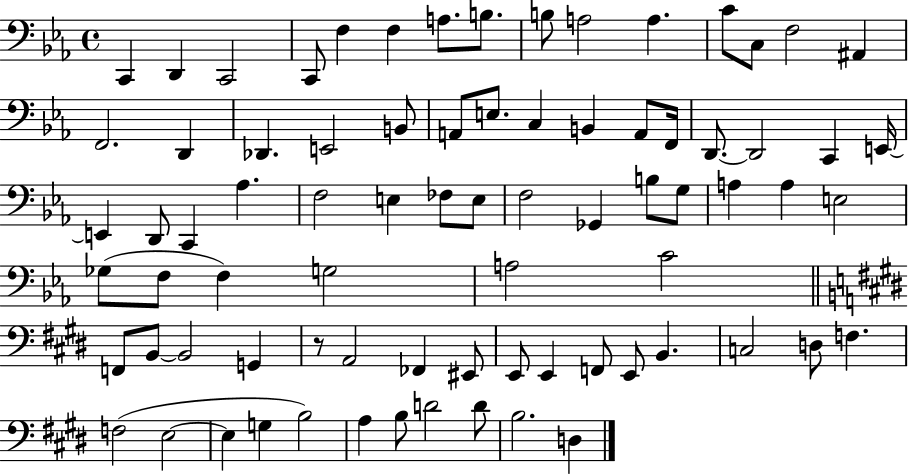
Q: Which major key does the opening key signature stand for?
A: Eb major